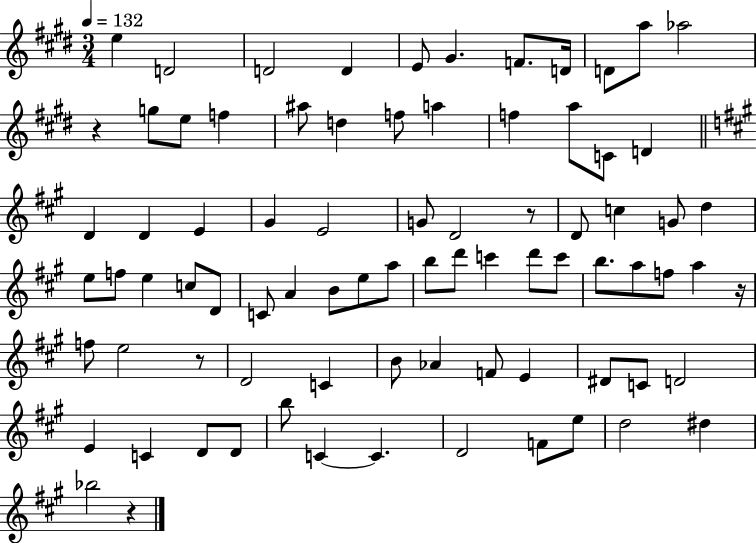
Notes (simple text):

E5/q D4/h D4/h D4/q E4/e G#4/q. F4/e. D4/s D4/e A5/e Ab5/h R/q G5/e E5/e F5/q A#5/e D5/q F5/e A5/q F5/q A5/e C4/e D4/q D4/q D4/q E4/q G#4/q E4/h G4/e D4/h R/e D4/e C5/q G4/e D5/q E5/e F5/e E5/q C5/e D4/e C4/e A4/q B4/e E5/e A5/e B5/e D6/e C6/q D6/e C6/e B5/e. A5/e F5/e A5/q R/s F5/e E5/h R/e D4/h C4/q B4/e Ab4/q F4/e E4/q D#4/e C4/e D4/h E4/q C4/q D4/e D4/e B5/e C4/q C4/q. D4/h F4/e E5/e D5/h D#5/q Bb5/h R/q